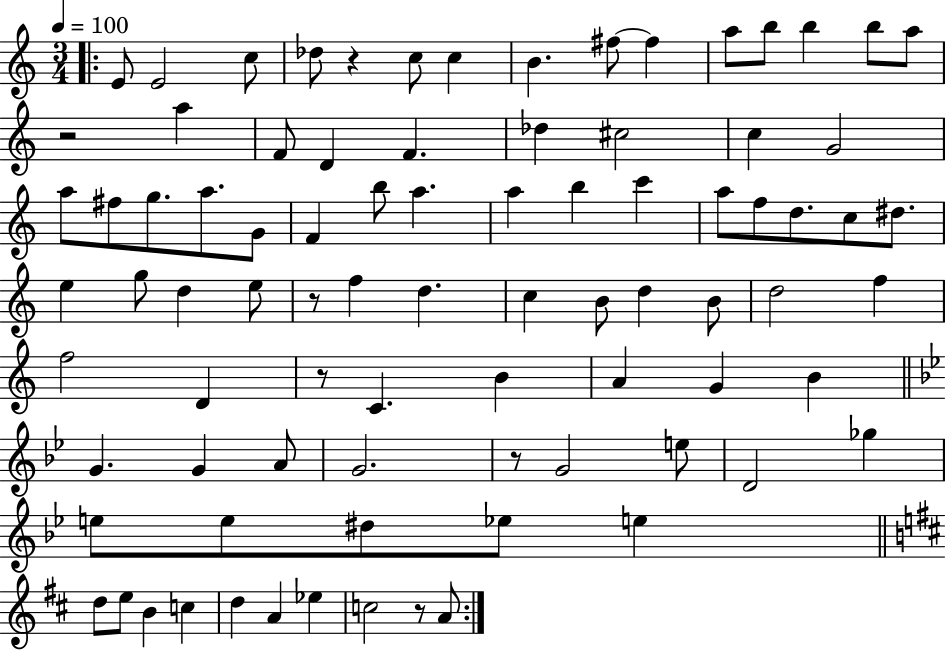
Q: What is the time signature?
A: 3/4